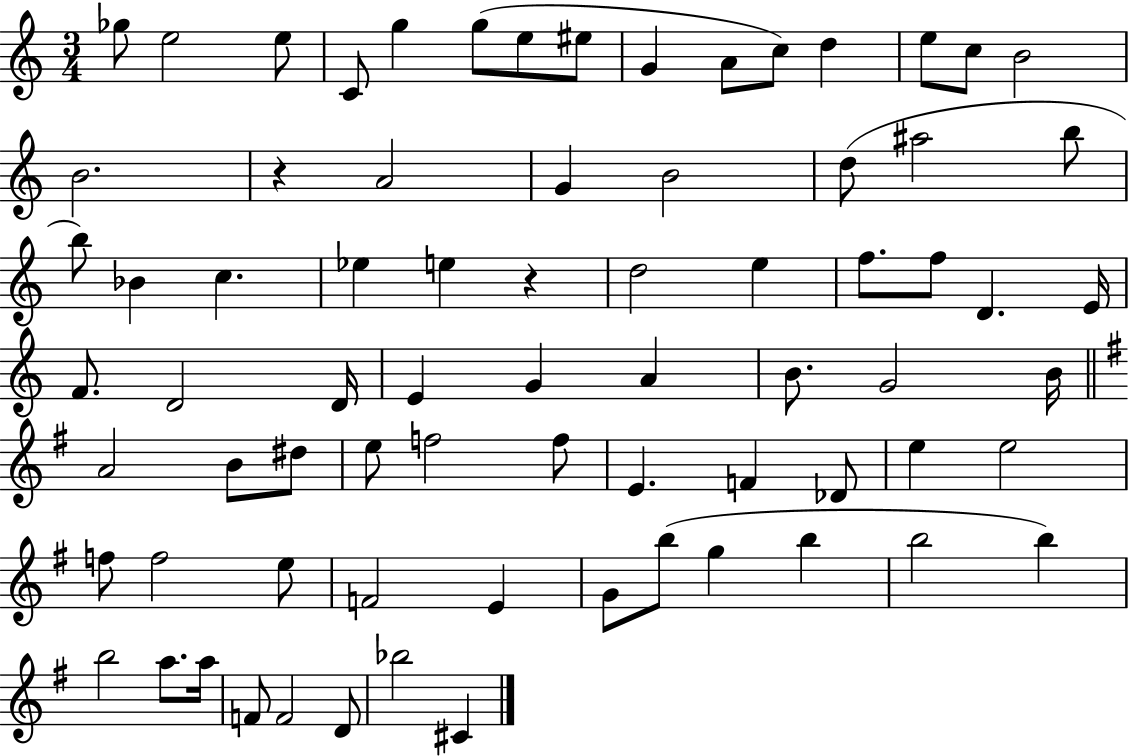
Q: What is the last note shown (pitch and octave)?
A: C#4